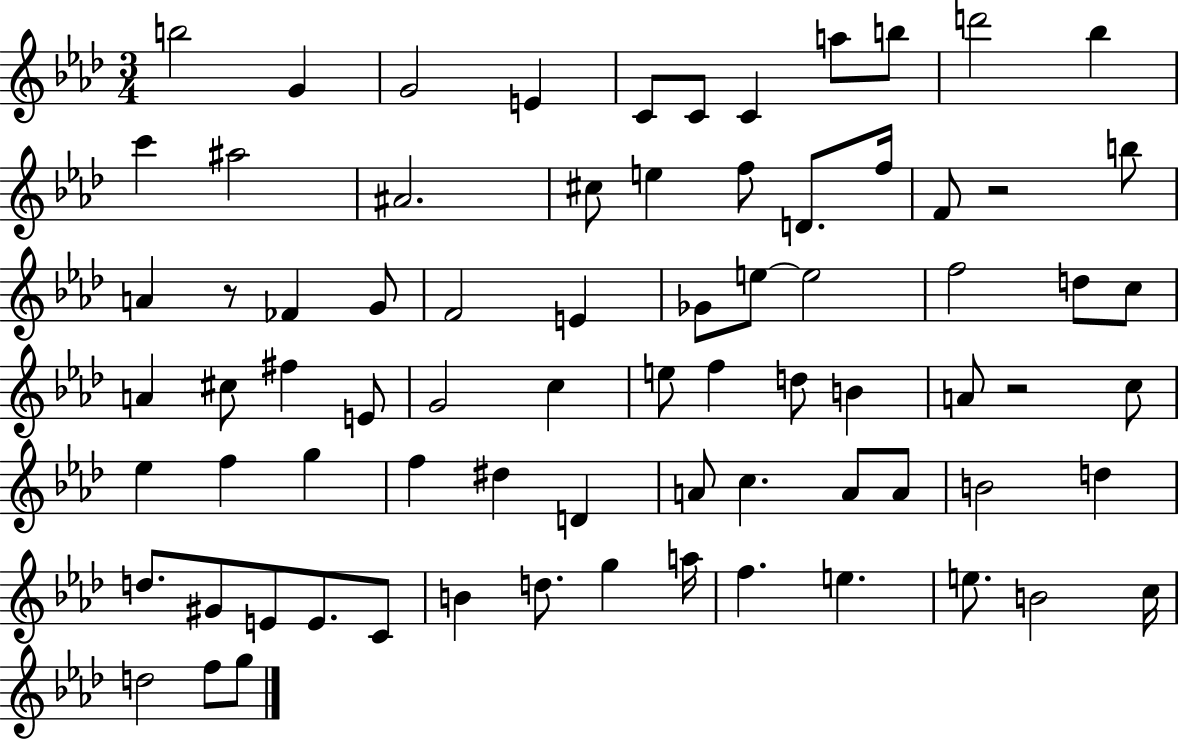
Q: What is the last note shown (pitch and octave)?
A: G5